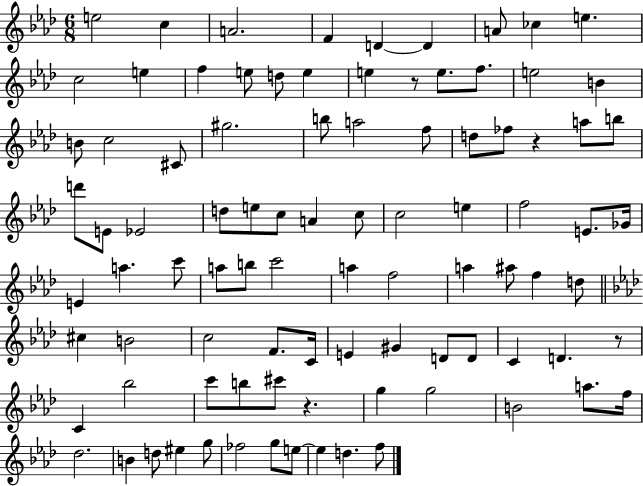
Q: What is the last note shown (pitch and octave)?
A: F5